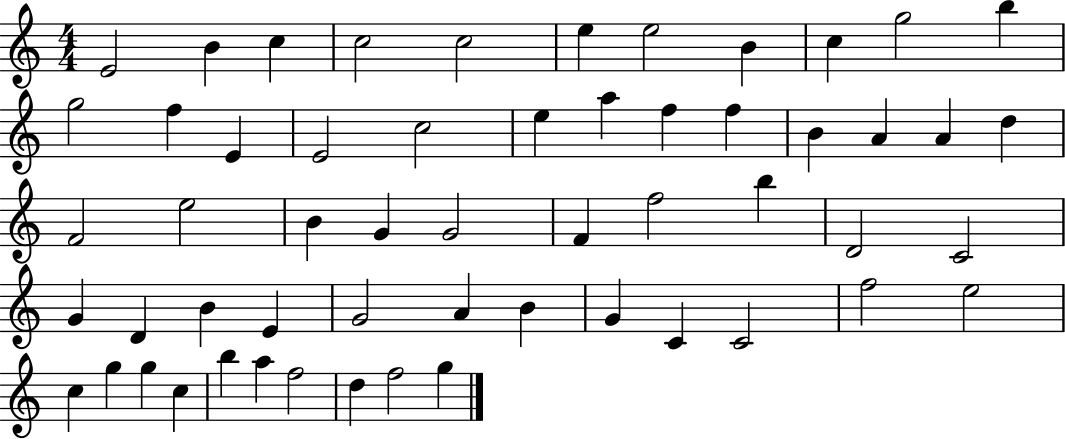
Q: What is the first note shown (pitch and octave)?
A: E4